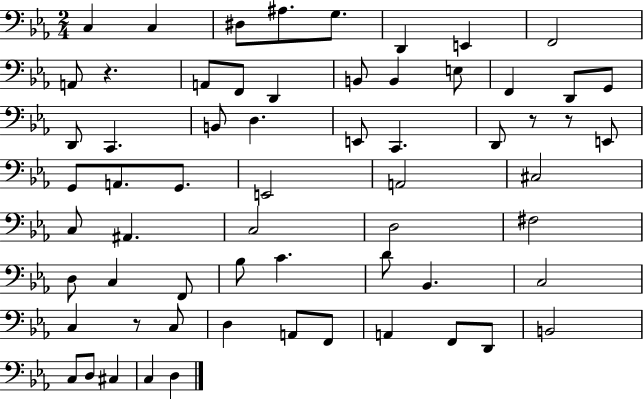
X:1
T:
M:2/4
L:1/8
K:Eb clef=bass
C,2 C,2 | ^D, ^A,3/2 G,3/2 | D,,2 =E,,2 | F,,4 |
=A,, z3 | =A,, F,, D,,2 | =B,, =B,,2 =E, | F,,2 D,, G,, |
D,, C,,3 | =B,, D,3 | =E,, C,,3 | D,, z z =E,, |
G,, =A,,3/2 G,,3/2 | =E,,4 | =A,,4 | ^C,4 |
C, ^A,,3 | C,4 | D,4 | ^F,4 |
D, C,2 F,, | B, C3 | D B,,3 | C,4 |
C,2 z C, | D,2 =A,, F,, | =A,,2 F,, D,, | =B,,4 |
C, D, ^C,2 | C,2 D,2 |]